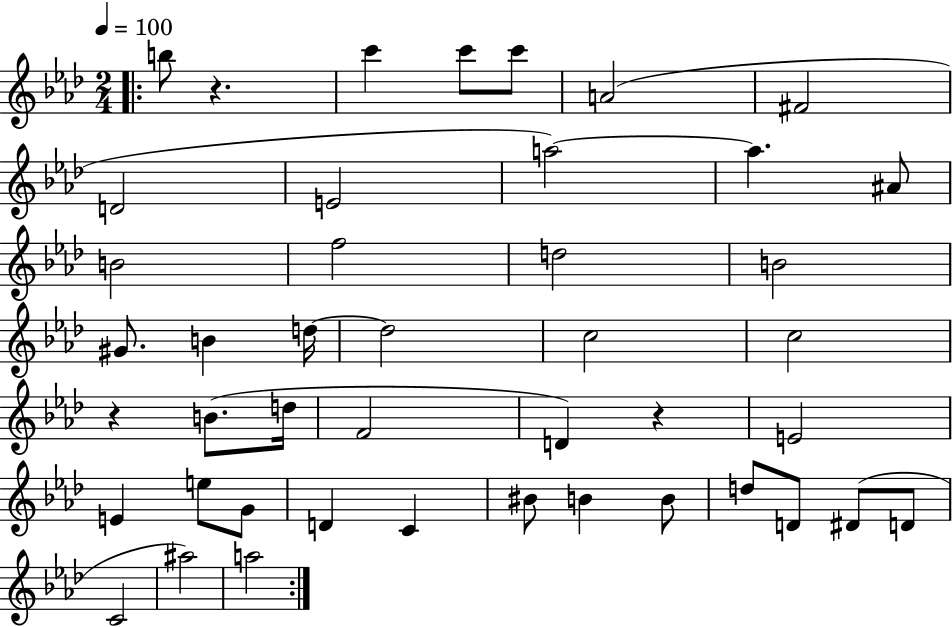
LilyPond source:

{
  \clef treble
  \numericTimeSignature
  \time 2/4
  \key aes \major
  \tempo 4 = 100
  \repeat volta 2 { \bar ".|:" b''8 r4. | c'''4 c'''8 c'''8 | a'2( | fis'2 | \break d'2 | e'2 | a''2~) | a''4. ais'8 | \break b'2 | f''2 | d''2 | b'2 | \break gis'8. b'4 d''16~ | d''2 | c''2 | c''2 | \break r4 b'8.( d''16 | f'2 | d'4) r4 | e'2 | \break e'4 e''8 g'8 | d'4 c'4 | bis'8 b'4 b'8 | d''8 d'8 dis'8( d'8 | \break c'2 | ais''2) | a''2 | }
}